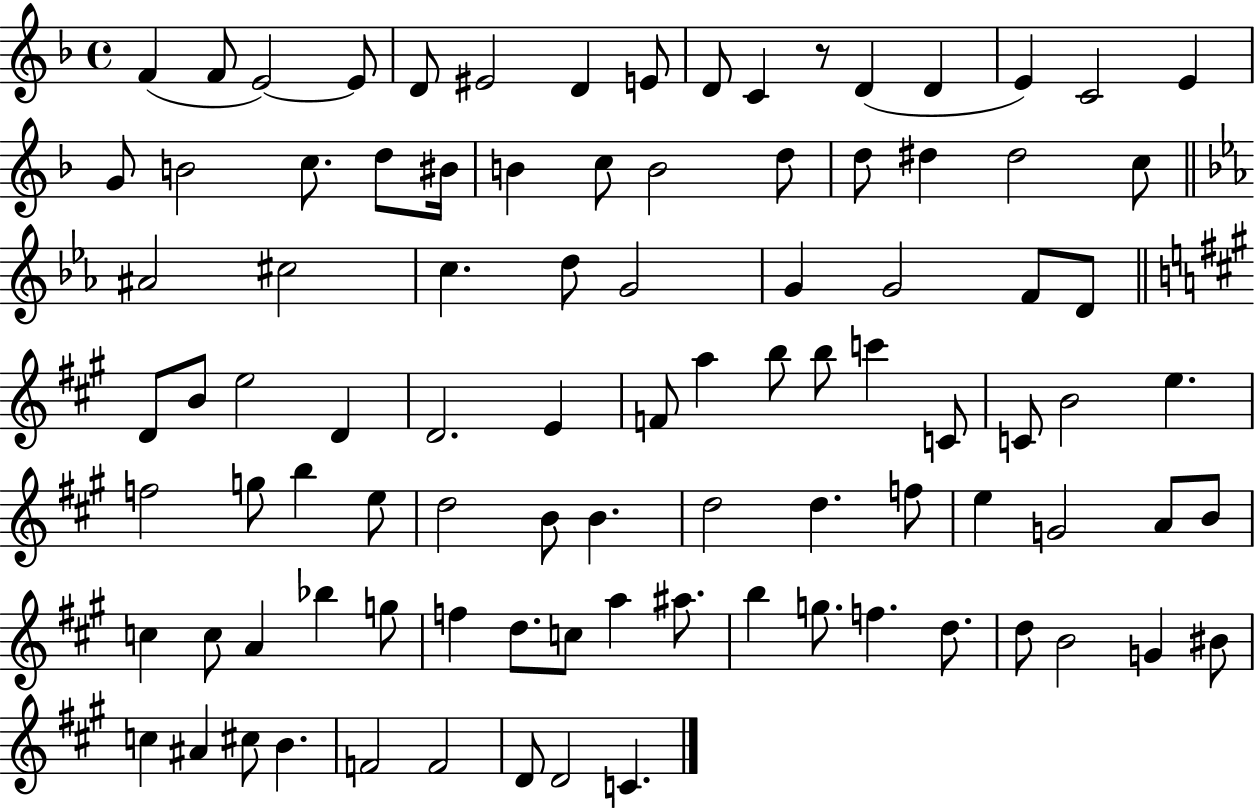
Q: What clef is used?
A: treble